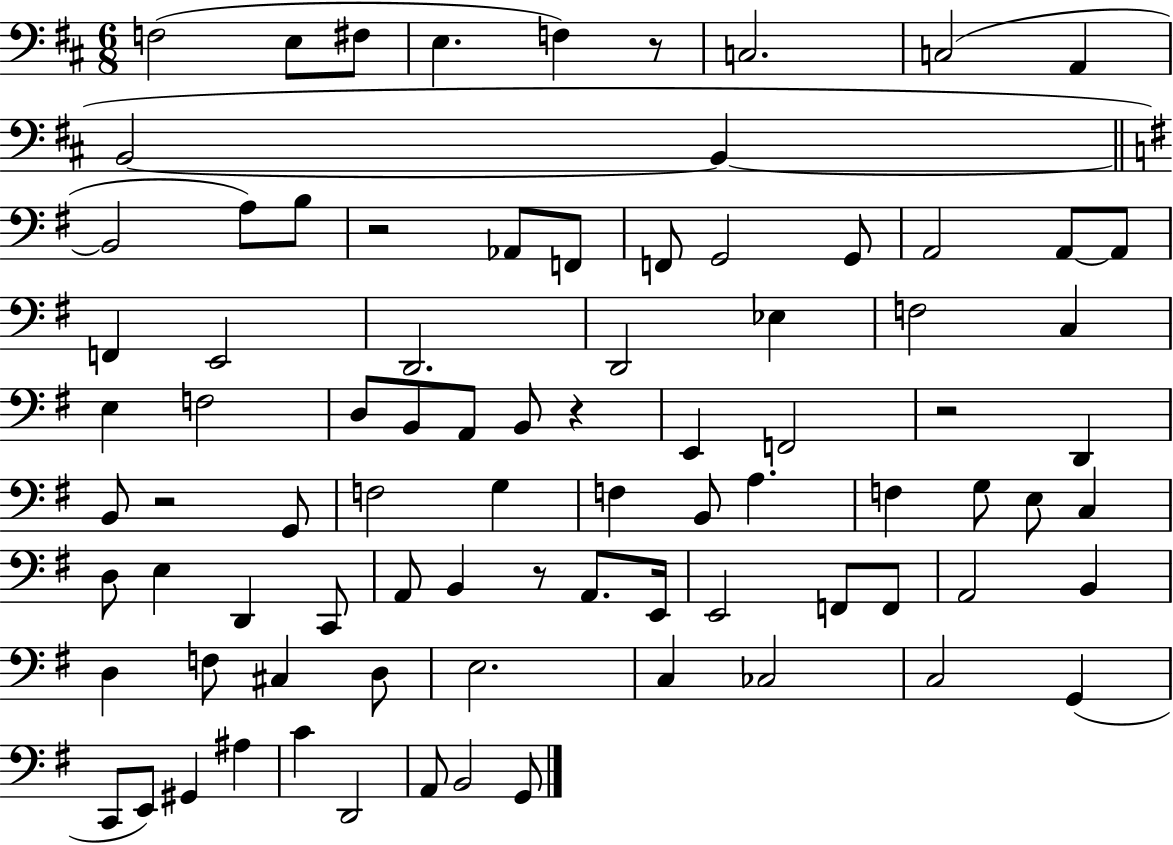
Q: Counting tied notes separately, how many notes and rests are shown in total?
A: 85